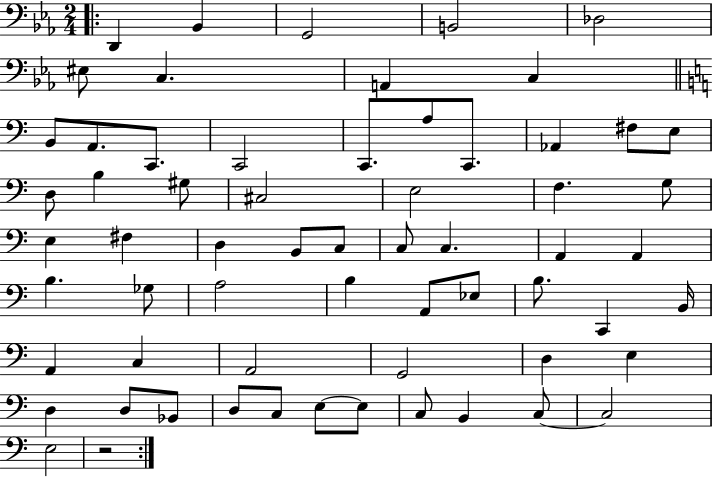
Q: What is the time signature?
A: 2/4